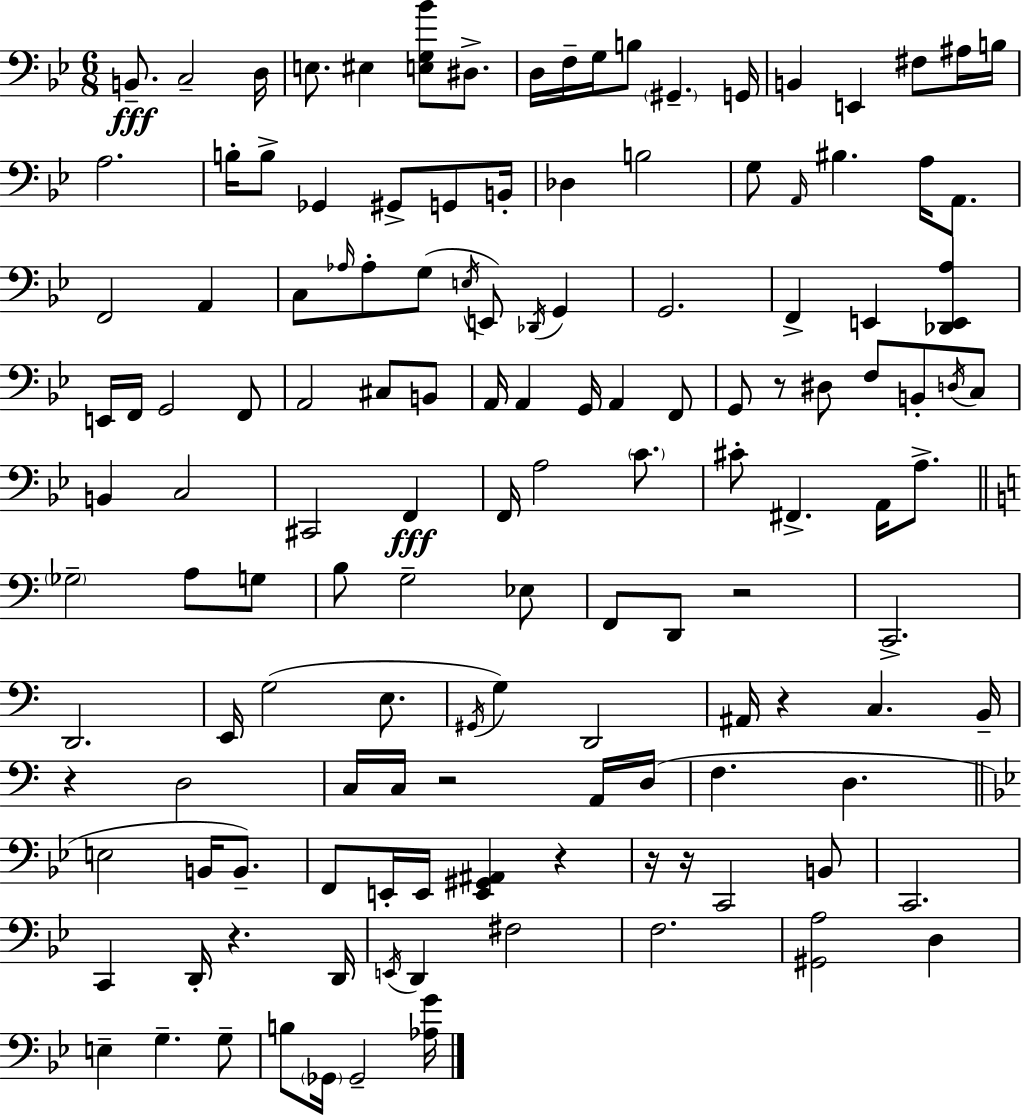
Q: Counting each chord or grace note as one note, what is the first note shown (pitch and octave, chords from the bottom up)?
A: B2